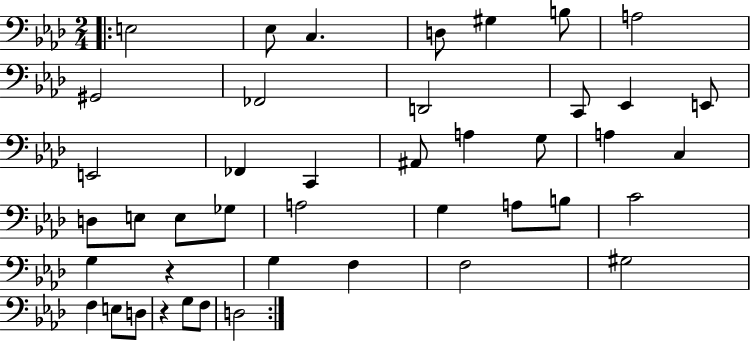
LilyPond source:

{
  \clef bass
  \numericTimeSignature
  \time 2/4
  \key aes \major
  \repeat volta 2 { \bar ".|:" e2 | ees8 c4. | d8 gis4 b8 | a2 | \break gis,2 | fes,2 | d,2 | c,8 ees,4 e,8 | \break e,2 | fes,4 c,4 | ais,8 a4 g8 | a4 c4 | \break d8 e8 e8 ges8 | a2 | g4 a8 b8 | c'2 | \break g4 r4 | g4 f4 | f2 | gis2 | \break f4 e8 d8 | r4 g8 f8 | d2 | }
}